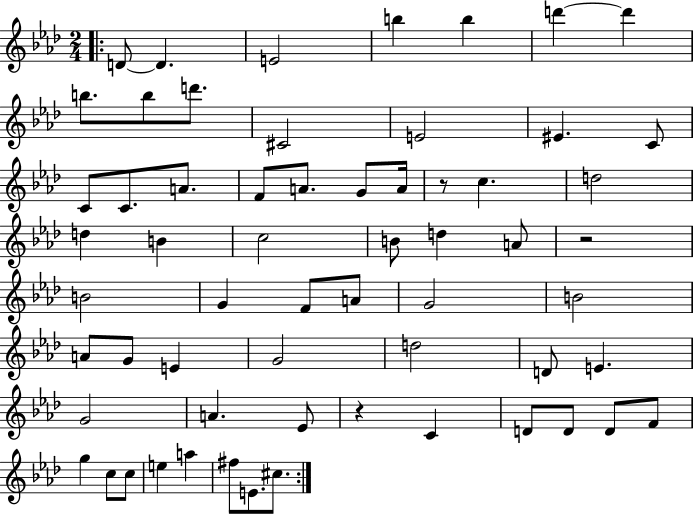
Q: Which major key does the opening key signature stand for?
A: Ab major